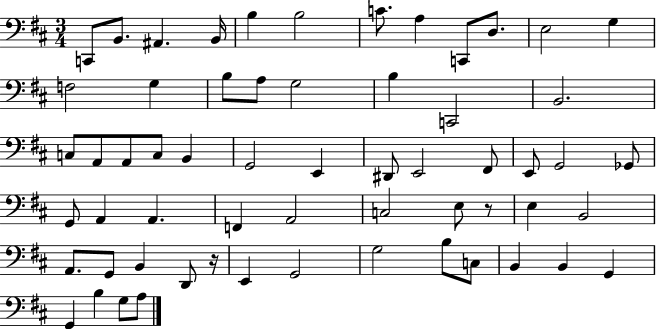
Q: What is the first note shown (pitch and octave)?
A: C2